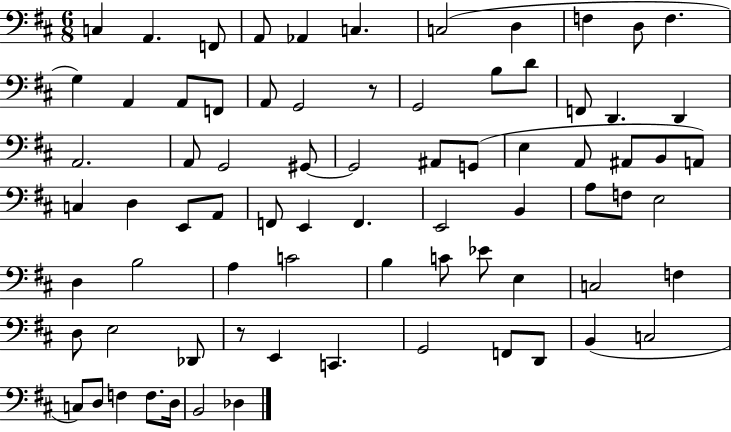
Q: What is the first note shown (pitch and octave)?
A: C3